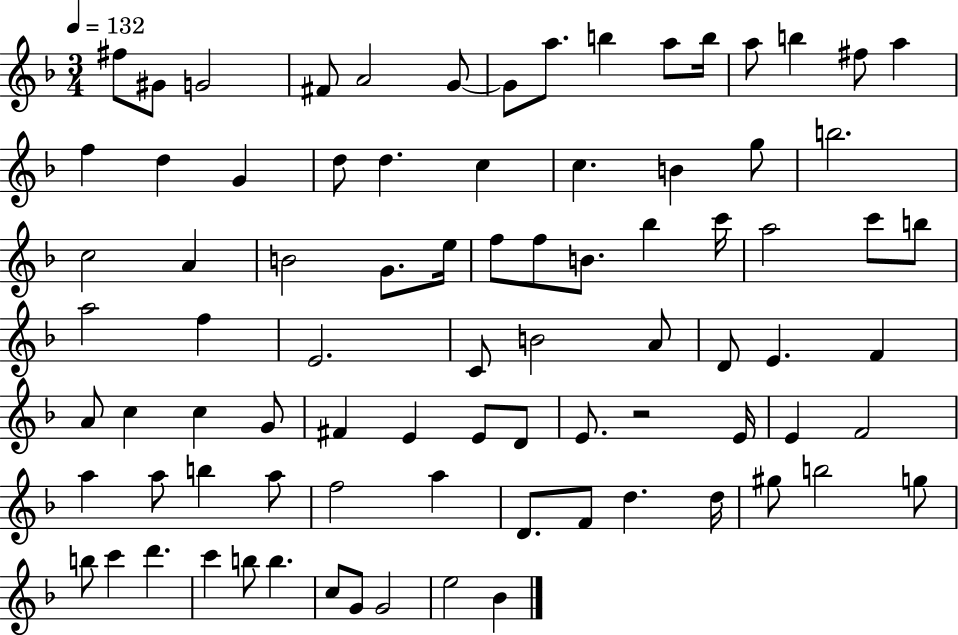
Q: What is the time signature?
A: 3/4